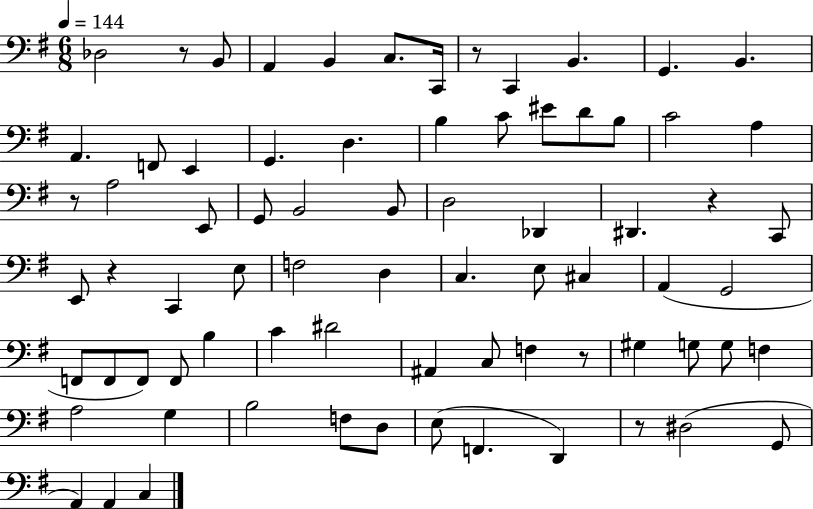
{
  \clef bass
  \numericTimeSignature
  \time 6/8
  \key g \major
  \tempo 4 = 144
  des2 r8 b,8 | a,4 b,4 c8. c,16 | r8 c,4 b,4. | g,4. b,4. | \break a,4. f,8 e,4 | g,4. d4. | b4 c'8 eis'8 d'8 b8 | c'2 a4 | \break r8 a2 e,8 | g,8 b,2 b,8 | d2 des,4 | dis,4. r4 c,8 | \break e,8 r4 c,4 e8 | f2 d4 | c4. e8 cis4 | a,4( g,2 | \break f,8 f,8 f,8) f,8 b4 | c'4 dis'2 | ais,4 c8 f4 r8 | gis4 g8 g8 f4 | \break a2 g4 | b2 f8 d8 | e8( f,4. d,4) | r8 dis2( g,8 | \break a,4) a,4 c4 | \bar "|."
}